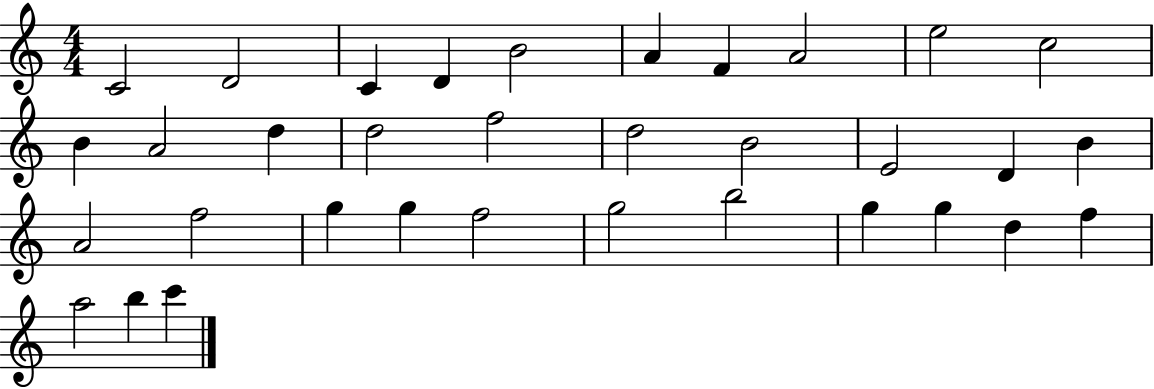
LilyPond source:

{
  \clef treble
  \numericTimeSignature
  \time 4/4
  \key c \major
  c'2 d'2 | c'4 d'4 b'2 | a'4 f'4 a'2 | e''2 c''2 | \break b'4 a'2 d''4 | d''2 f''2 | d''2 b'2 | e'2 d'4 b'4 | \break a'2 f''2 | g''4 g''4 f''2 | g''2 b''2 | g''4 g''4 d''4 f''4 | \break a''2 b''4 c'''4 | \bar "|."
}